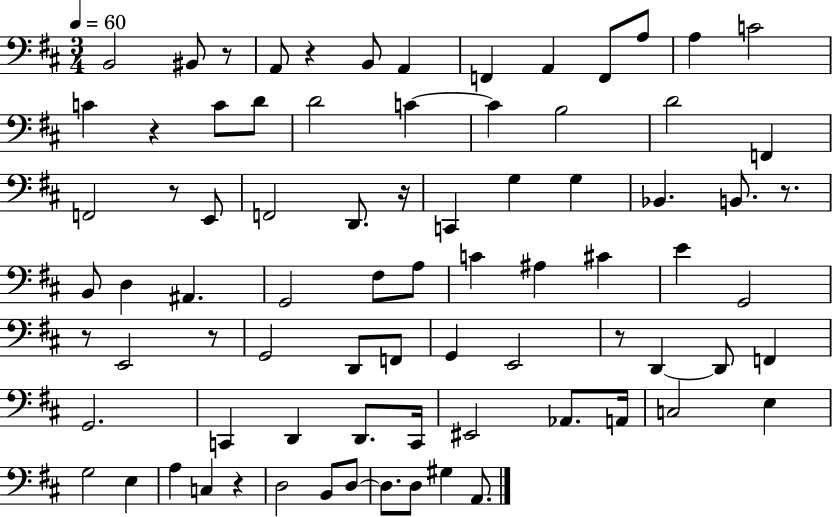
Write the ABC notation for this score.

X:1
T:
M:3/4
L:1/8
Q:1/4=60
K:D clef=bass
B,,4 ^B,, z | A,, z2 B,, A,,2 | =F,,2 A,,2 =F,, A, | A,2 =C4 |
=C2 z2 =C D | D4 =C2- | =C2 B,4 | D4 =F,,2 |
=F,,4 z E,, | =F,,4 D,,3/2 z/2 | =C,,2 G,2 G,2 | _B,,3 =B,,3/2 z3/2 |
B,, D,2 ^A,,3 | G,,4 F, A, | =C2 ^A,2 ^C2 | E2 G,,4 |
z E,,4 z | G,,4 D,, =F,, | G,,2 E,,4 | z D,,2- D,, =F,,2 |
G,,6 | =C,,2 D,,2 D,,3/2 =C,,/2 | ^E,,4 _A,,3/2 =A,,/2 | =C,4 E,2 |
G,4 E,2 | A,2 =C,2 z2 | D,4 B,, D,- | D,3/2 D, ^G,2 A,,3/2 |]